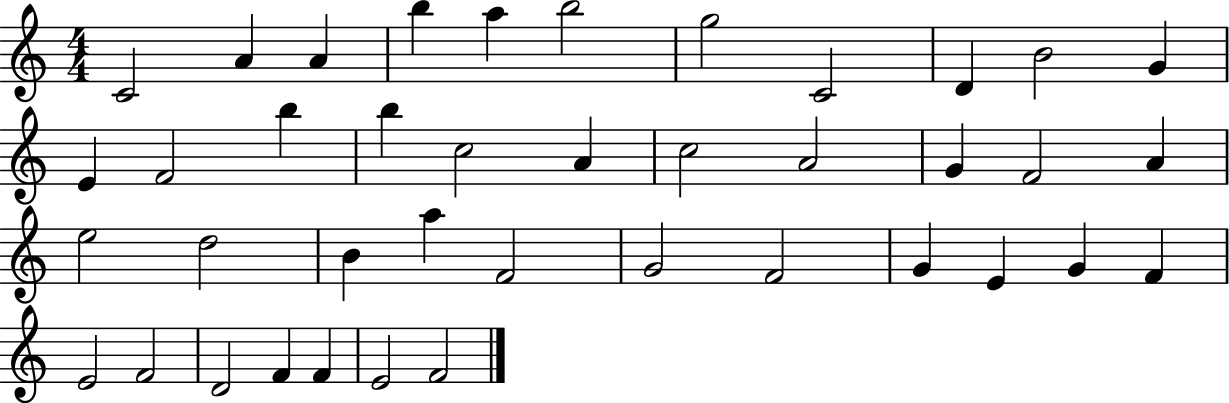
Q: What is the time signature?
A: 4/4